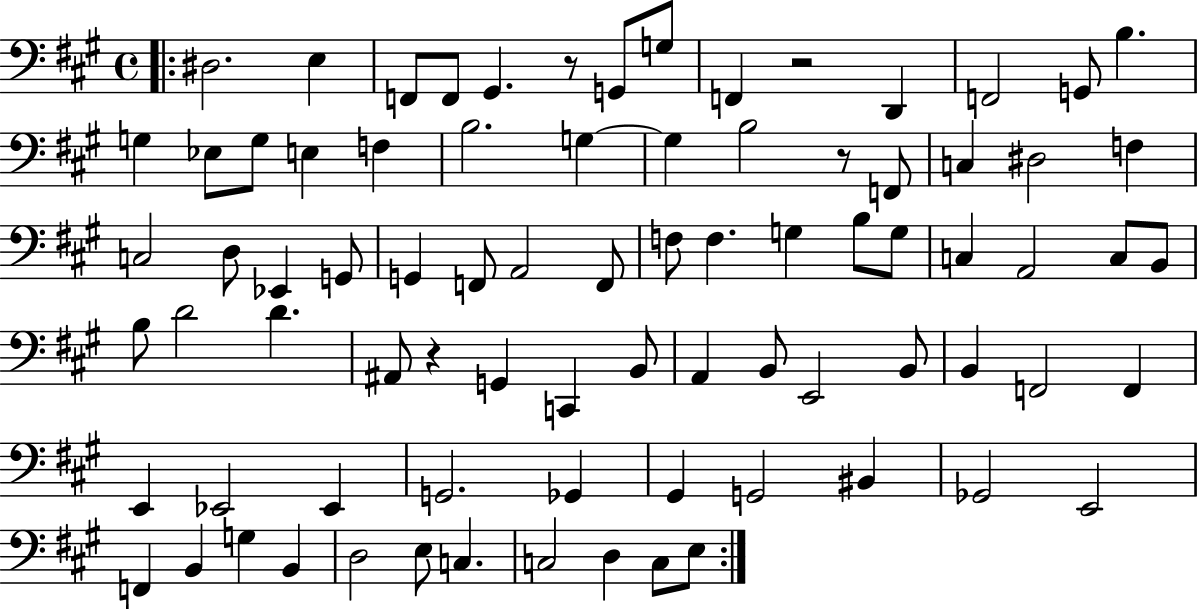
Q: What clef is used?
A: bass